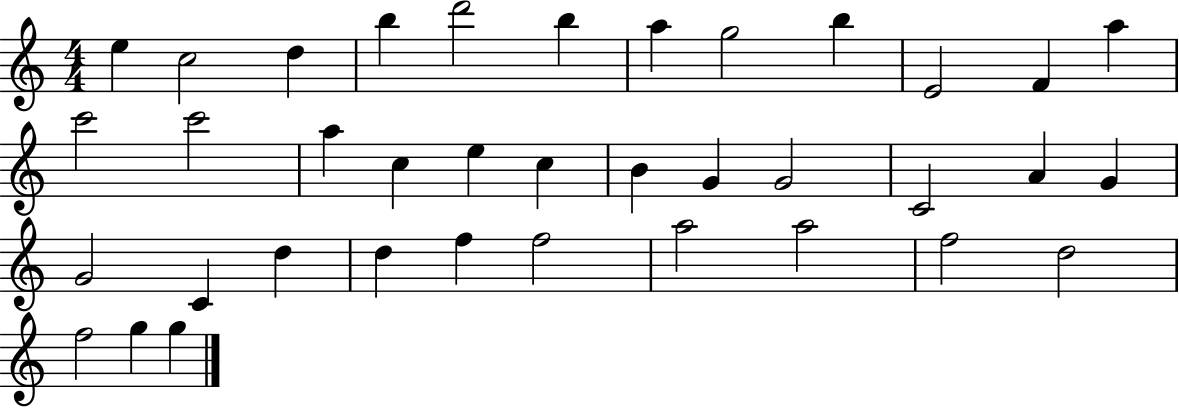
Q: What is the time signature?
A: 4/4